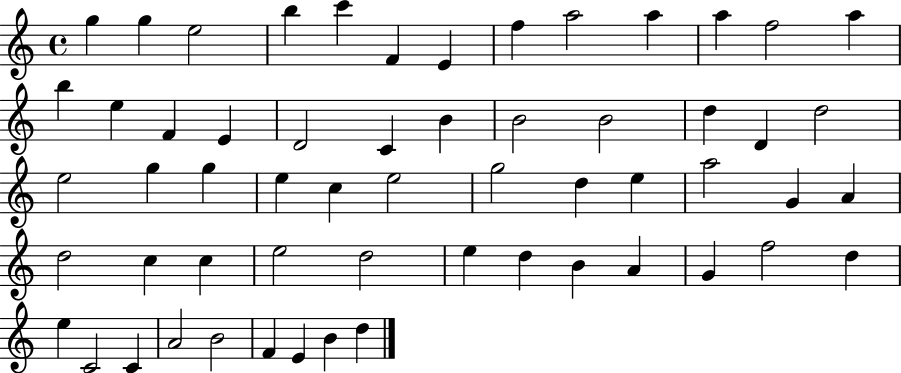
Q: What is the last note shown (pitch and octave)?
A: D5